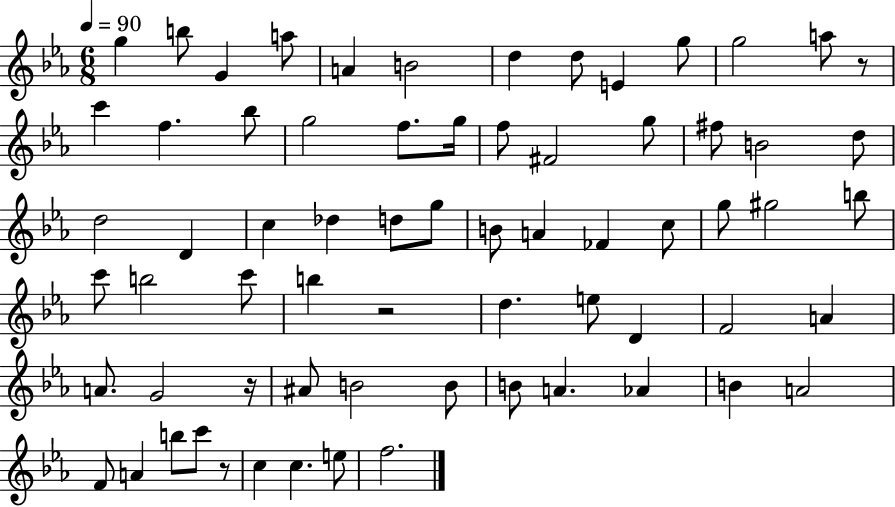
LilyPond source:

{
  \clef treble
  \numericTimeSignature
  \time 6/8
  \key ees \major
  \tempo 4 = 90
  g''4 b''8 g'4 a''8 | a'4 b'2 | d''4 d''8 e'4 g''8 | g''2 a''8 r8 | \break c'''4 f''4. bes''8 | g''2 f''8. g''16 | f''8 fis'2 g''8 | fis''8 b'2 d''8 | \break d''2 d'4 | c''4 des''4 d''8 g''8 | b'8 a'4 fes'4 c''8 | g''8 gis''2 b''8 | \break c'''8 b''2 c'''8 | b''4 r2 | d''4. e''8 d'4 | f'2 a'4 | \break a'8. g'2 r16 | ais'8 b'2 b'8 | b'8 a'4. aes'4 | b'4 a'2 | \break f'8 a'4 b''8 c'''8 r8 | c''4 c''4. e''8 | f''2. | \bar "|."
}